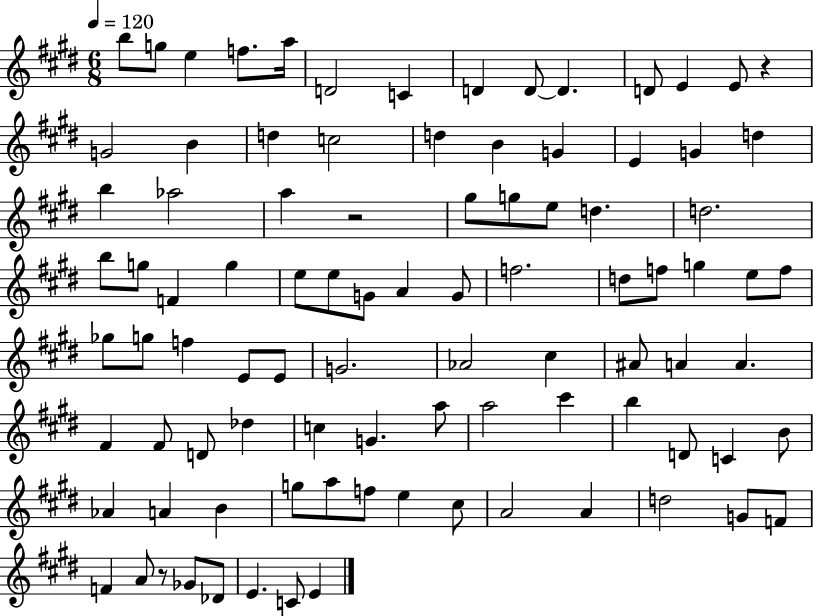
B5/e G5/e E5/q F5/e. A5/s D4/h C4/q D4/q D4/e D4/q. D4/e E4/q E4/e R/q G4/h B4/q D5/q C5/h D5/q B4/q G4/q E4/q G4/q D5/q B5/q Ab5/h A5/q R/h G#5/e G5/e E5/e D5/q. D5/h. B5/e G5/e F4/q G5/q E5/e E5/e G4/e A4/q G4/e F5/h. D5/e F5/e G5/q E5/e F5/e Gb5/e G5/e F5/q E4/e E4/e G4/h. Ab4/h C#5/q A#4/e A4/q A4/q. F#4/q F#4/e D4/e Db5/q C5/q G4/q. A5/e A5/h C#6/q B5/q D4/e C4/q B4/e Ab4/q A4/q B4/q G5/e A5/e F5/e E5/q C#5/e A4/h A4/q D5/h G4/e F4/e F4/q A4/e R/e Gb4/e Db4/e E4/q. C4/e E4/q